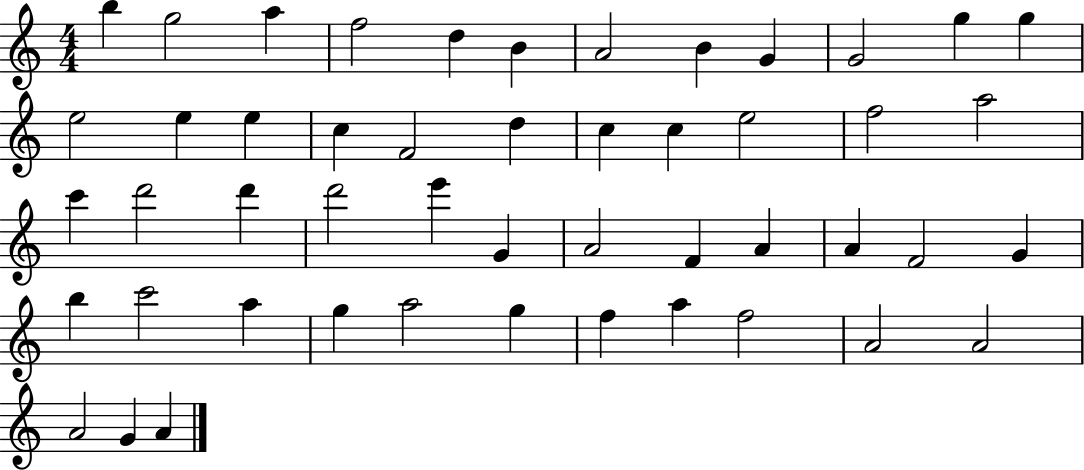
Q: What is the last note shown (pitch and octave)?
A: A4